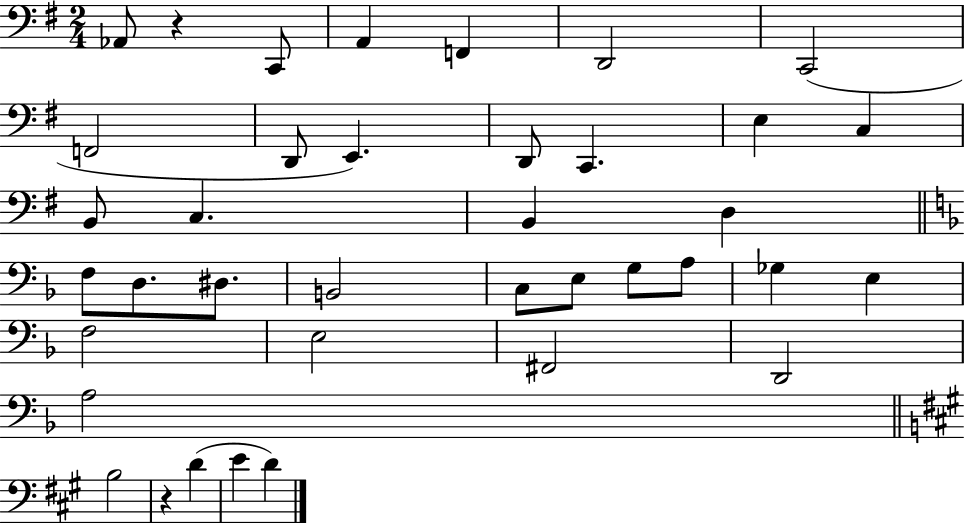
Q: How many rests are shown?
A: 2